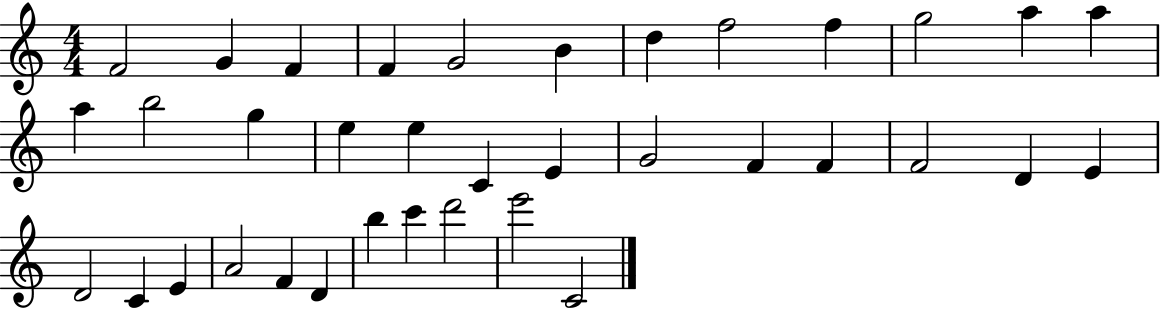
X:1
T:
M:4/4
L:1/8
K:C
F4 G2 F2 | F2 G4 B2 | d2 f4 f2 | g4 a2 a2 |
a2 b4 g2 | e2 e2 C2 E2 | G4 F2 F2 | F4 D2 E2 |
D4 C2 E2 | A4 F2 D2 | b2 c'2 d'4 | e'4 C4 |]